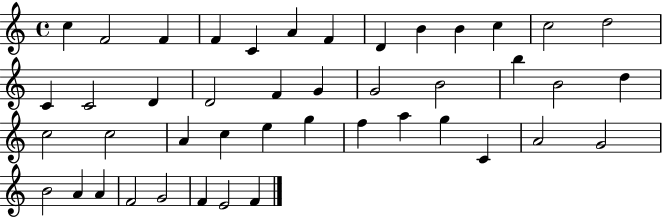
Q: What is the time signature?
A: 4/4